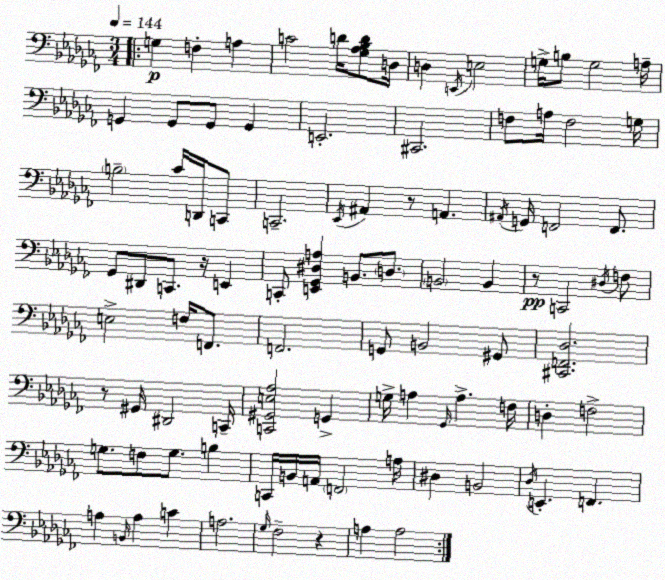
X:1
T:
M:3/4
L:1/8
Q:1/4=144
K:Abm clef=bass
|: !p!=G,2 .=F,2 =A,2 | =C4 =D/2 [G,A,B,=D] =D,/2 | =D,2 {/=E,,/2} =E,4 | !accent!=G,/2 =B, =G,4 !tenuto!=A,/2 |
=G,,2 =G,, =G,, =G,,2 | .=E,,6 | ^C,,6 | =F, =A,/2 =F,4 =G,/2 |
!tenuto!=B,4 C/2 =D,,/2 =C,, | !tenuto!=C,,6 | {/E,,/2} ^A,,2 z =A,,3 | {/^A,,/2} =G,,/2 =F,,4 =F,,3/2 |
G,, ^D,, =C,,3/2 z/2 =E,,2 | .=C,, [=E,,G,,^D,=A,]2 =B,,3/2 =D,3/2 | =B,,4 =B,,2 | !pp!z =C,,4 {/^D,/2} =F, |
!accent!=E,4 =F,/2 =F,,3/2 | =F,,6 | =G,, =B,,4 ^G,, | [^C,,=F,,D,]6 |
z ^G,,/2 ^D,,4 !tenuto!=C,,/2 | [=C,,^G,,=E,A,]4 !accent!=G,,2 | !accent!=G,/2 =A,2 {_G,,/2} !accent!=A,3 =F,/2 | .=D,2 !accent!=F,4 |
=G,3/2 =F, =G,3/2 =B,2 | =C,,/2 =B,,/2 =A,,/2 =F,,4 =A,/2 | ^D,2 =B,,4 | {/D,/2} .=E,,3 =F,,3 |
=A,2 {=B,,/2} =A,2 =C2 | =A,6 | {G,/2} !tenuto!F,4 z2 | =A,2 =A,4 :|